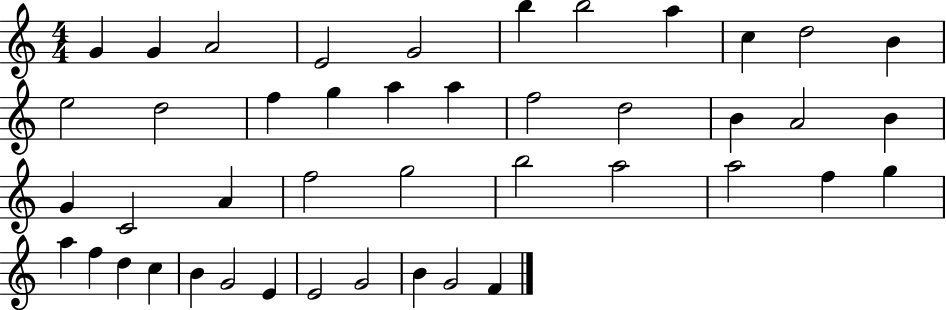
G4/q G4/q A4/h E4/h G4/h B5/q B5/h A5/q C5/q D5/h B4/q E5/h D5/h F5/q G5/q A5/q A5/q F5/h D5/h B4/q A4/h B4/q G4/q C4/h A4/q F5/h G5/h B5/h A5/h A5/h F5/q G5/q A5/q F5/q D5/q C5/q B4/q G4/h E4/q E4/h G4/h B4/q G4/h F4/q